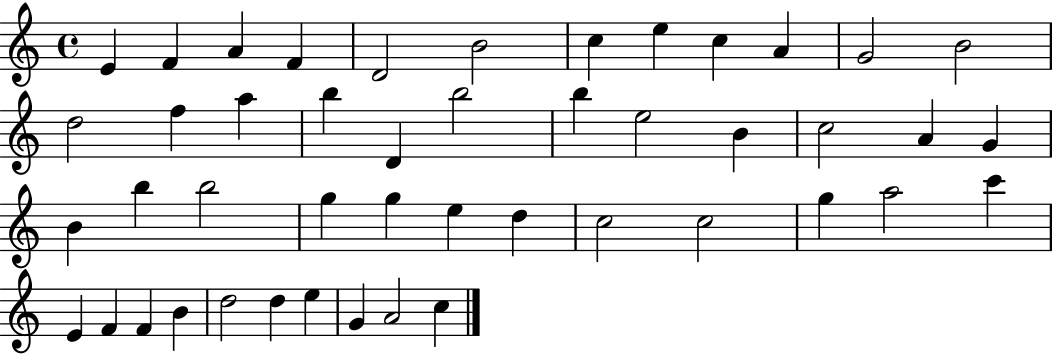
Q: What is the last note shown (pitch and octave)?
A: C5